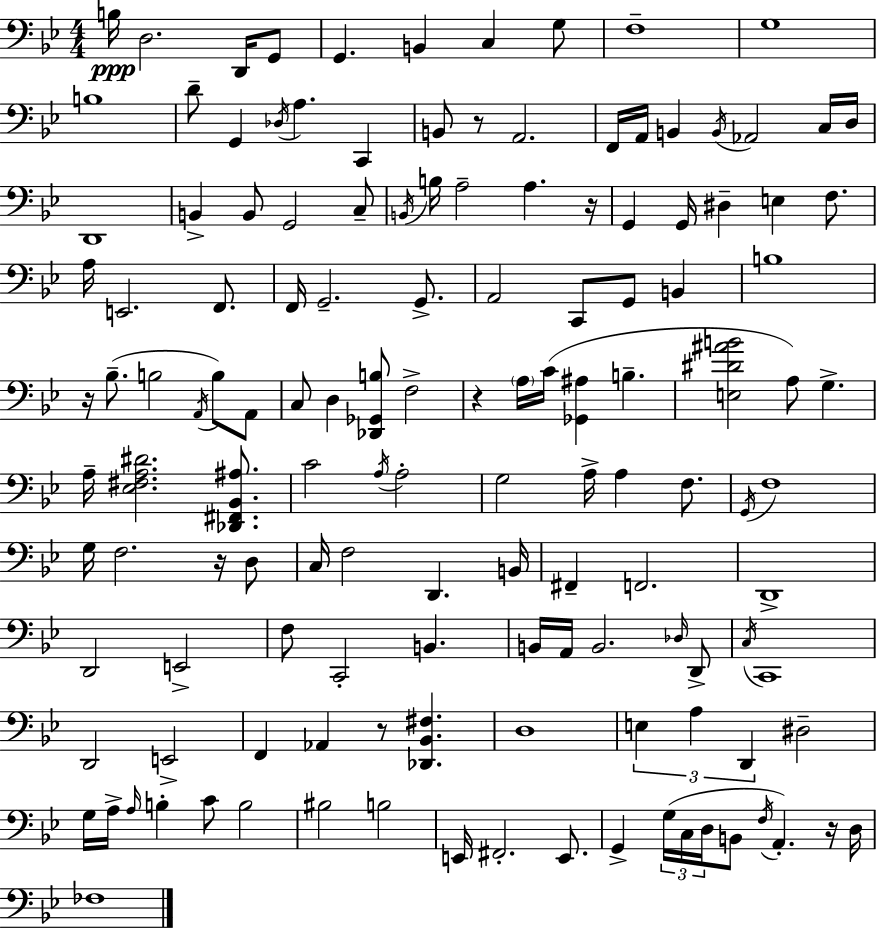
B3/s D3/h. D2/s G2/e G2/q. B2/q C3/q G3/e F3/w G3/w B3/w D4/e G2/q {Db3/s} A3/q. C2/q B2/e R/e A2/h. F2/s A2/s B2/q {B2/s} Ab2/h C3/s D3/s D2/w B2/q B2/e G2/h C3/e {B2/s} B3/s A3/h A3/q. R/s G2/q G2/s D#3/q E3/q F3/e. A3/s E2/h. F2/e. F2/s G2/h. G2/e. A2/h C2/e G2/e B2/q B3/w R/s Bb3/e. B3/h {A2/s} B3/e A2/e C3/e D3/q [Db2,Gb2,B3]/e F3/h R/q A3/s C4/s [Gb2,A#3]/q B3/q. [E3,D#4,A#4,B4]/h A3/e G3/q. A3/s [Eb3,F#3,A3,D#4]/h. [Db2,F#2,Bb2,A#3]/e. C4/h {A3/s} A3/h G3/h A3/s A3/q F3/e. {G2/s} F3/w G3/s F3/h. R/s D3/e C3/s F3/h D2/q. B2/s F#2/q F2/h. D2/w D2/h E2/h F3/e C2/h B2/q. B2/s A2/s B2/h. {Db3/s} D2/e {C3/s} C2/w D2/h E2/h F2/q Ab2/q R/e [Db2,Bb2,F#3]/q. D3/w 3(E3/q A3/q D2/q) D#3/h G3/s A3/s {A3/s} B3/q C4/e B3/h B#3/h B3/h E2/s F#2/h. E2/e. G2/q 3(G3/s C3/s D3/s) B2/e {F3/s} A2/q. R/s D3/s Fb3/w